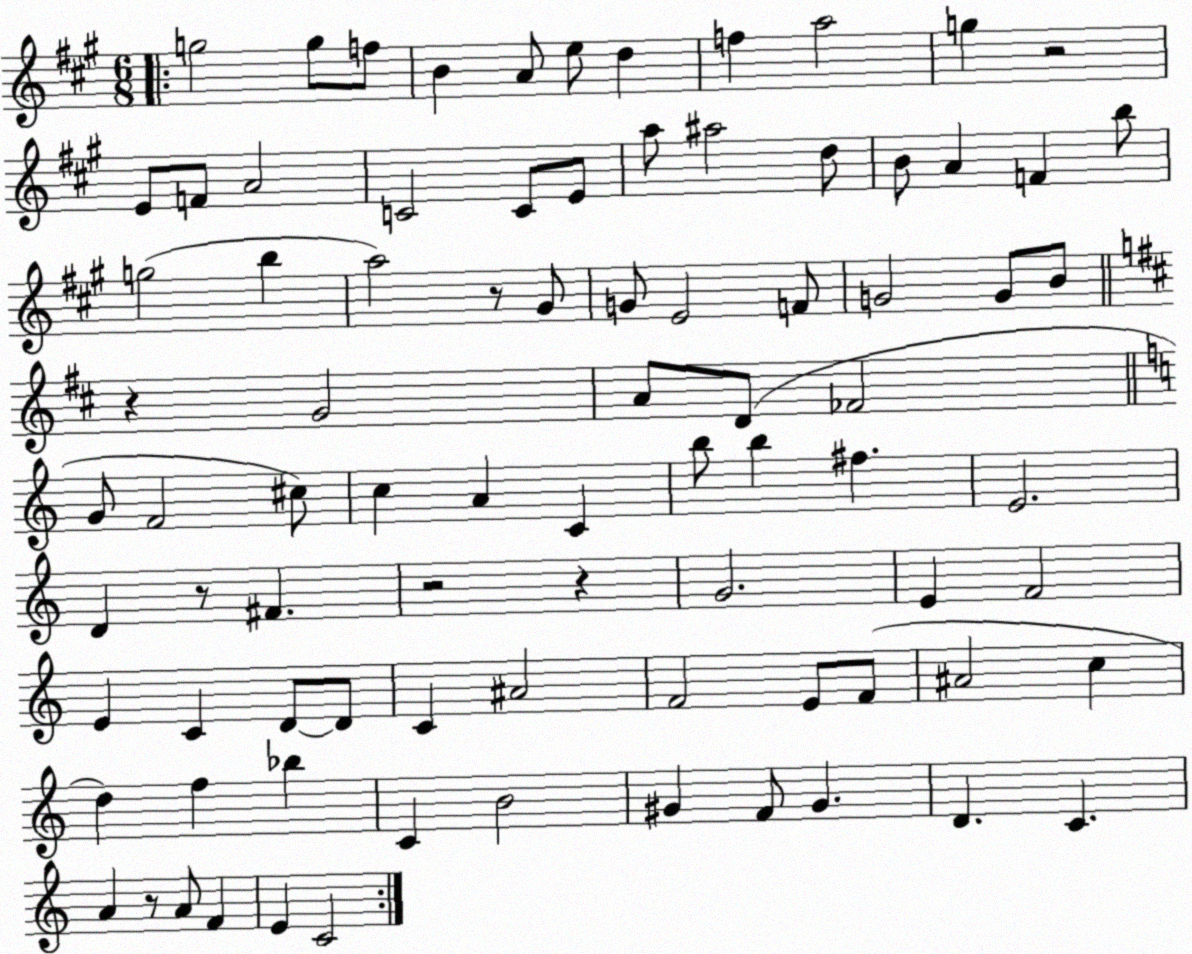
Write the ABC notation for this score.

X:1
T:
M:6/8
L:1/8
K:A
|: =g4 =g =f | B2 A e d2 | =f2 a4 | =g2 z4 |
E =F A4 | =C4 =C E | a ^a4 d | B A2 =F2 b |
(=g4 b2 | a4) z G | =G E4 =F | =G4 =G B ||
K:Bm
z2 G4 | A (D _F4 ||
K:C
G F4 ^c) | c2 A2 C2 | b b2 ^f3 | E6 |
D2 z ^F3 | z4 z2 | G6 | E2 F4 |
E2 C2 D- D | C2 ^A4 | F4 E (F | ^A4 c2 |
d2) f2 _b2 | C2 B4 | ^G2 F ^G3 | D3 C3 |
A2 z A F2 | E2 C4 :|